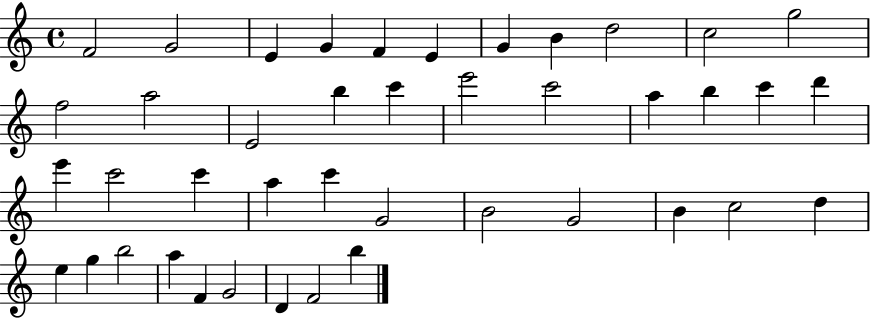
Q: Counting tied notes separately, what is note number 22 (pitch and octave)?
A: D6